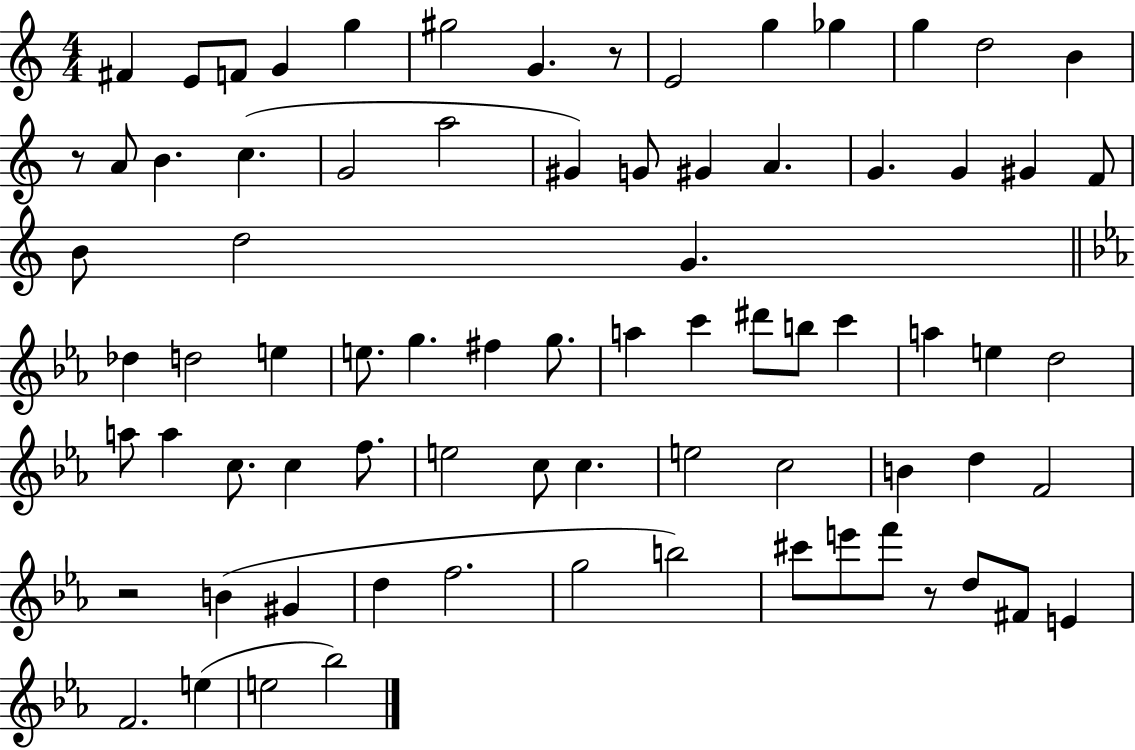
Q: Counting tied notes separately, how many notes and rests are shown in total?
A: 77